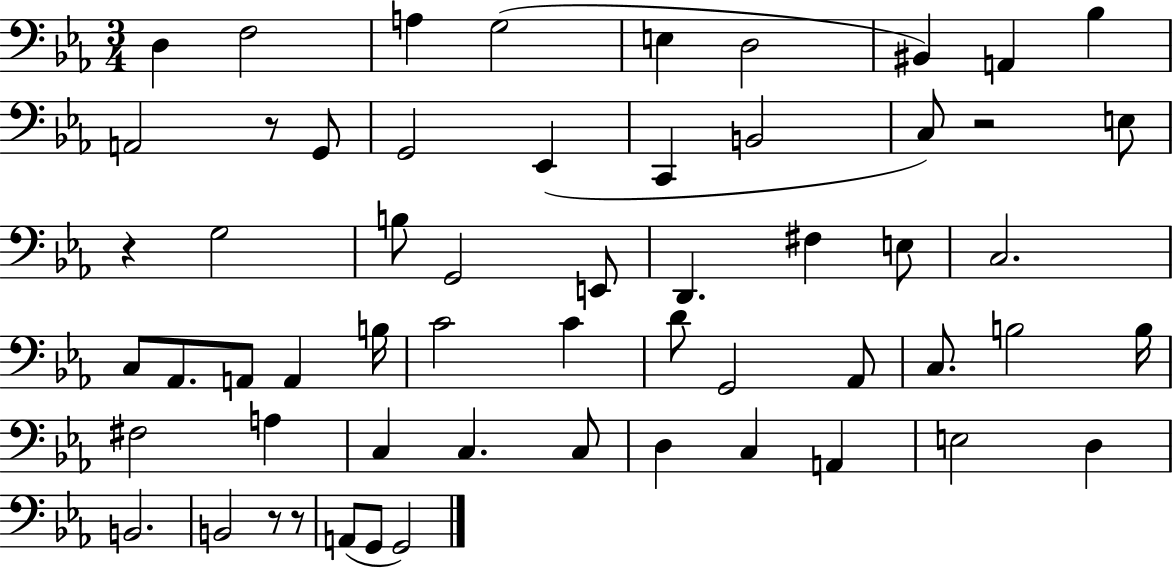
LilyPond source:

{
  \clef bass
  \numericTimeSignature
  \time 3/4
  \key ees \major
  d4 f2 | a4 g2( | e4 d2 | bis,4) a,4 bes4 | \break a,2 r8 g,8 | g,2 ees,4( | c,4 b,2 | c8) r2 e8 | \break r4 g2 | b8 g,2 e,8 | d,4. fis4 e8 | c2. | \break c8 aes,8. a,8 a,4 b16 | c'2 c'4 | d'8 g,2 aes,8 | c8. b2 b16 | \break fis2 a4 | c4 c4. c8 | d4 c4 a,4 | e2 d4 | \break b,2. | b,2 r8 r8 | a,8( g,8 g,2) | \bar "|."
}